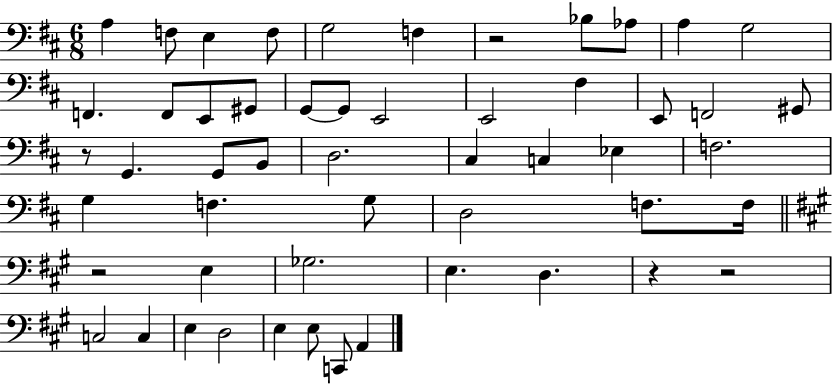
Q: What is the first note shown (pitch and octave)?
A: A3